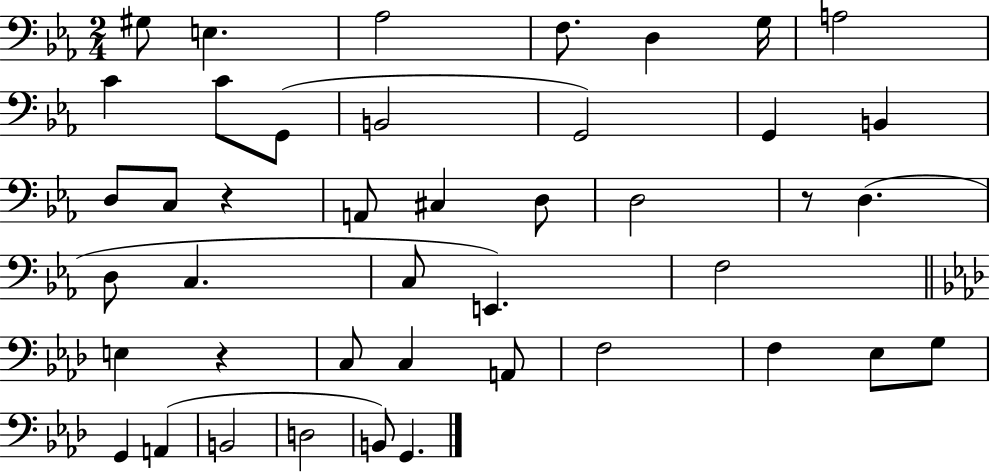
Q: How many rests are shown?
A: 3